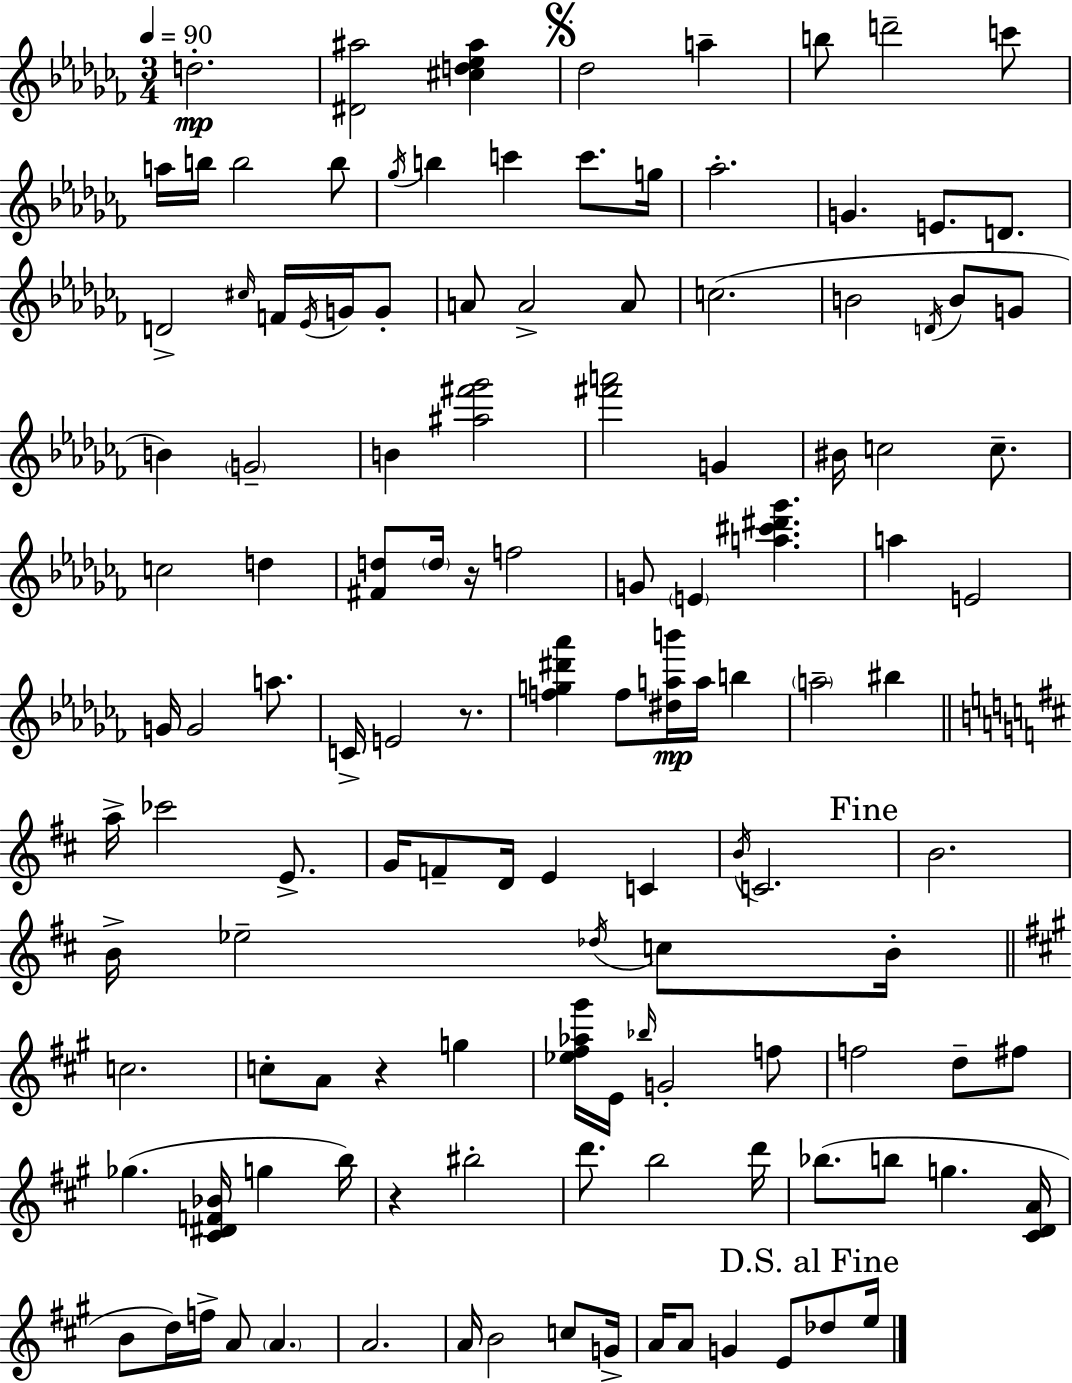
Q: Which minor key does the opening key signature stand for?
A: Ab minor